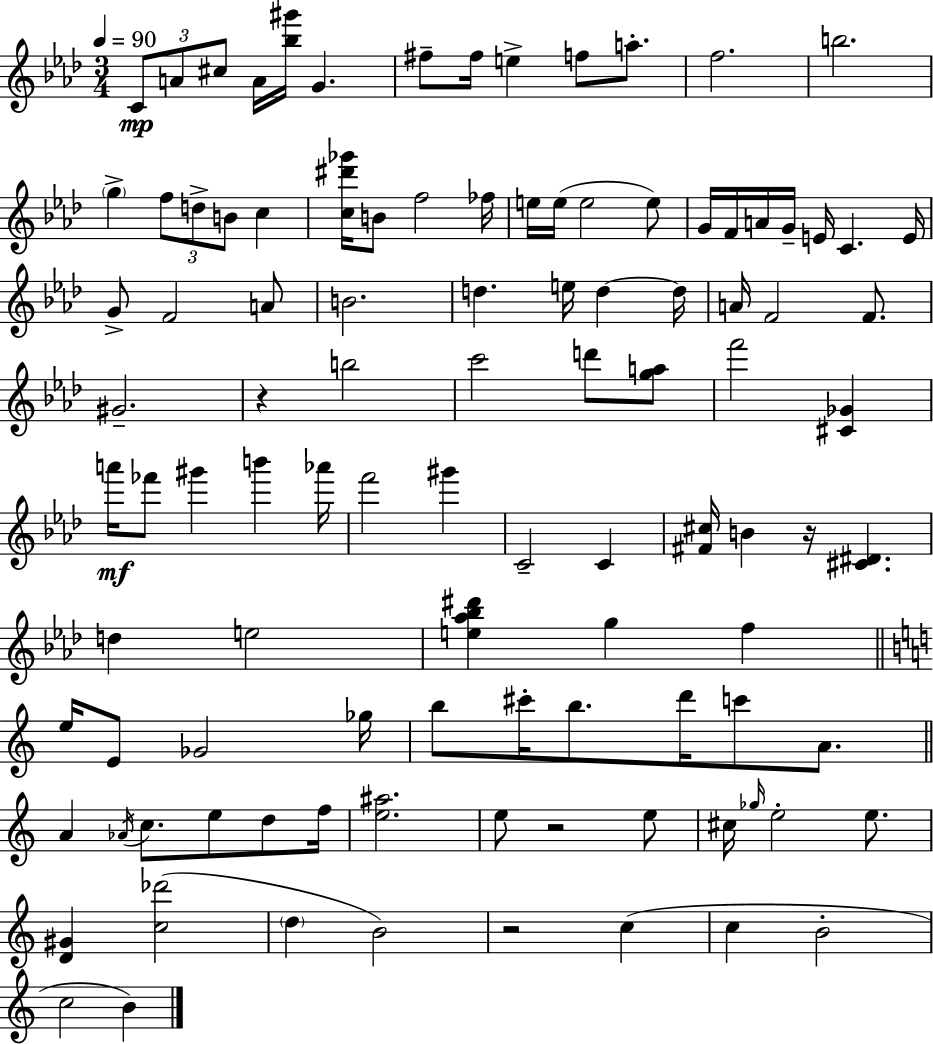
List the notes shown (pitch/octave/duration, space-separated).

3(C4/e A4/e C#5/e) A4/s [Bb5,G#6]/s G4/q. F#5/e F#5/s E5/q F5/e A5/e. F5/h. B5/h. G5/q 3(F5/e D5/e B4/e) C5/q [C5,D#6,Gb6]/s B4/e F5/h Fb5/s E5/s E5/s E5/h E5/e G4/s F4/s A4/s G4/s E4/s C4/q. E4/s G4/e F4/h A4/e B4/h. D5/q. E5/s D5/q D5/s A4/s F4/h F4/e. G#4/h. R/q B5/h C6/h D6/e [G5,A5]/e F6/h [C#4,Gb4]/q A6/s Fb6/e G#6/q B6/q Ab6/s F6/h G#6/q C4/h C4/q [F#4,C#5]/s B4/q R/s [C#4,D#4]/q. D5/q E5/h [E5,Ab5,Bb5,D#6]/q G5/q F5/q E5/s E4/e Gb4/h Gb5/s B5/e C#6/s B5/e. D6/s C6/e A4/e. A4/q {Ab4/s} C5/e. E5/e D5/e F5/s [E5,A#5]/h. E5/e R/h E5/e C#5/s {Gb5/s} E5/h E5/e. [D4,G#4]/q [C5,Db6]/h D5/q B4/h R/h C5/q C5/q B4/h C5/h B4/q